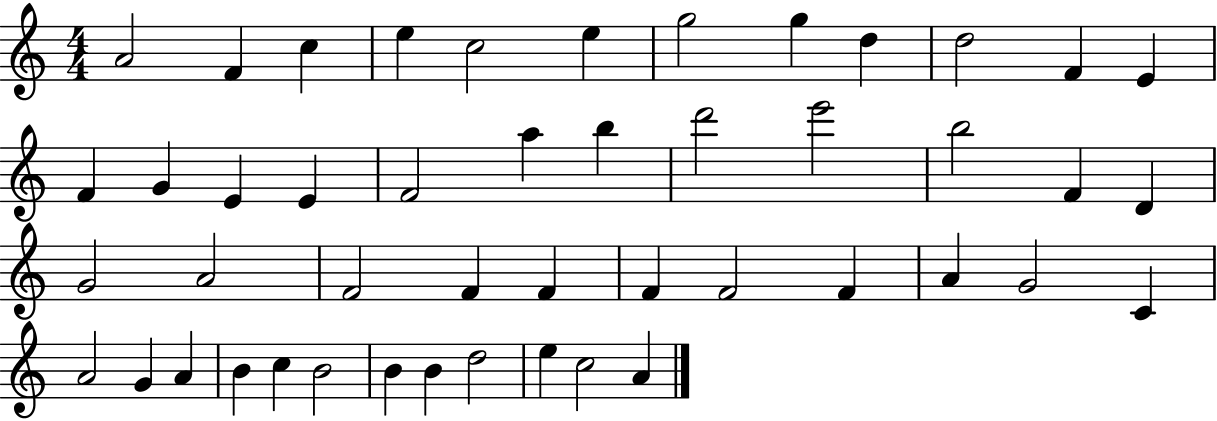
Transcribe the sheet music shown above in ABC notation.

X:1
T:
M:4/4
L:1/8
K:C
A4 F2 c2 | e2 c4 e2 | g4 g2 d2 | d4 F2 E2 |
F2 G2 E2 E2 | F4 a2 b2 | d'4 e'4 | b4 F2 D2 |
G4 A4 | F4 F2 F2 | F2 F4 F2 | A2 G4 C2 |
A4 G2 A2 | B2 c2 B4 | B2 B2 d4 | e2 c4 A2 |]